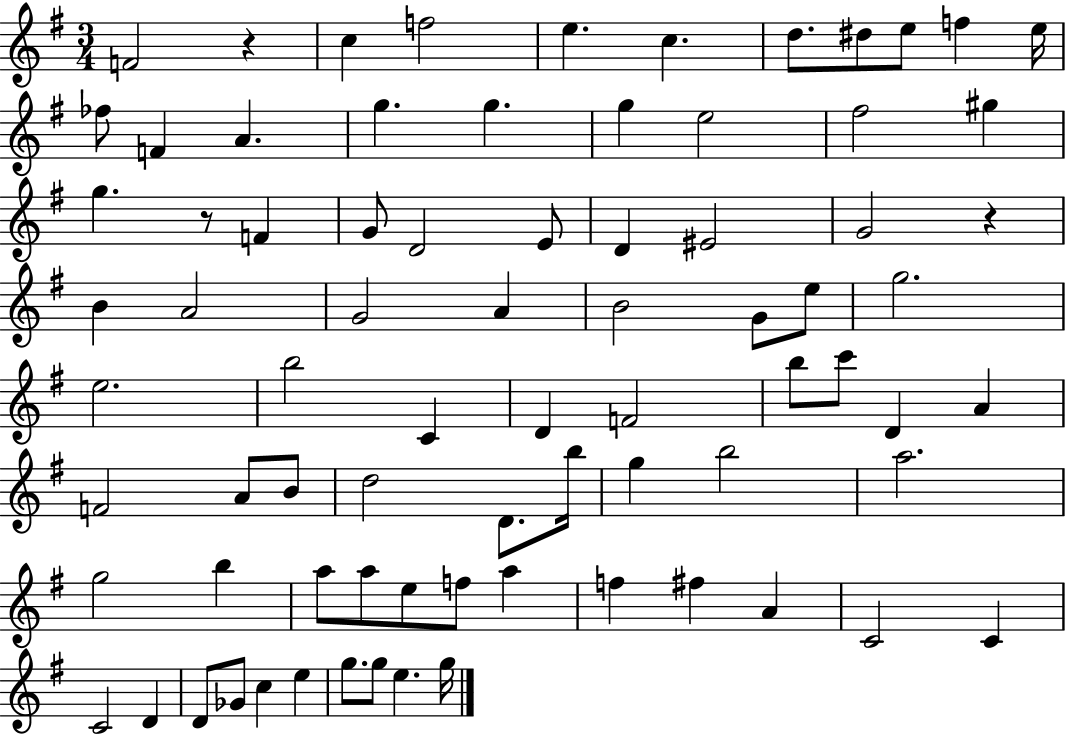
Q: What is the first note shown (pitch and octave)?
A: F4